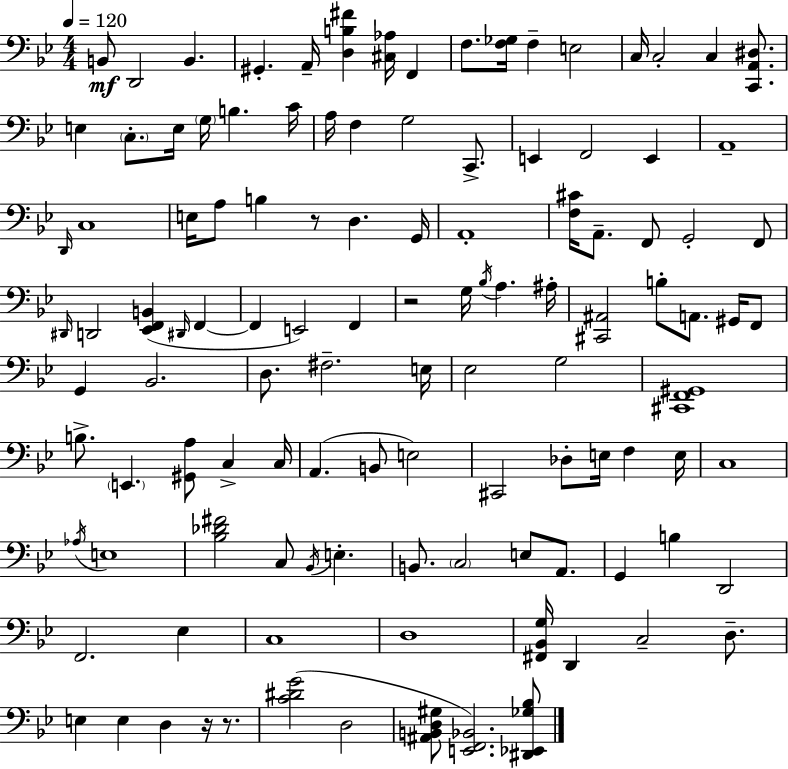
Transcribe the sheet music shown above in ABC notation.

X:1
T:
M:4/4
L:1/8
Q:1/4=120
K:Bb clef=bass
!mf!=B,, D,,4 =B,,3 | .^G,,3 !tenuto!A,,/2 [D,=B,^F]2 [^C,_A,]/2 =F,,2 | F,3/2 [F,_G,]/2 !tenuto!F,2 =E,4 | C,/2 .C,4 C,2 [C,,A,,^D,]3/2 |
=E,2 .C,3/2 =E,/2 G,/2 =B,3 C/2 | A,/2 F,2 G,4 !accent!C,,3/2 | =E,,2 F,,4 =E,,2 | !tenuto!A,,8 |
{D,,/2} C,8 | =E,/2 A, =B,2 z D,3 G,,/2 | .A,,8 | [F,^C]/2 !tenuto!A,,3/2 F,, .G,,4 F,, |
{^D,,/2} =D,,4 ([E,,F,,=B,,]2 {^D,,/2} F,,2- | F,,2 =E,,4) F,,2 | z4 G,/2 {/B,/2} A,3 .^A,/2 | [^C,,^A,,]4 .=B, =A,,3/2 ^G,,/2 F,, |
G,,2 B,,6 | D,3/2 !tenuto!^F,6 =E,/2 | E,4 G,4 | [^C,,F,,^G,,]8 |
!accent!=B,3/2 =E,,3 [^G,,A,] !accent!C,2 C,/2 | (A,,3 =B,, =E,4) | ^C,,4 ._D, =E,/2 F,2 =E,/2 | C,8 |
{/_A,/2} =E,8 | [B,_D^F]4 C, {/B,,/2} .=E,3 | =B,,3/2 C,4 =E, A,,3/2 | G,,2 =B,2 D,,4 |
F,,6 E,2 | C,8 | D,8 | [^F,,B,,G,]/2 D,,2 !tenuto!C,4 !tenuto!D,3/2 |
=E,2 =E,2 D,2 z/2 z3/2 | ([C^DG]4 =D,4 | [^A,,=B,,D,^G,] [=E,,F,,_B,,]6) [^D,,_E,,_G,_B,] |]